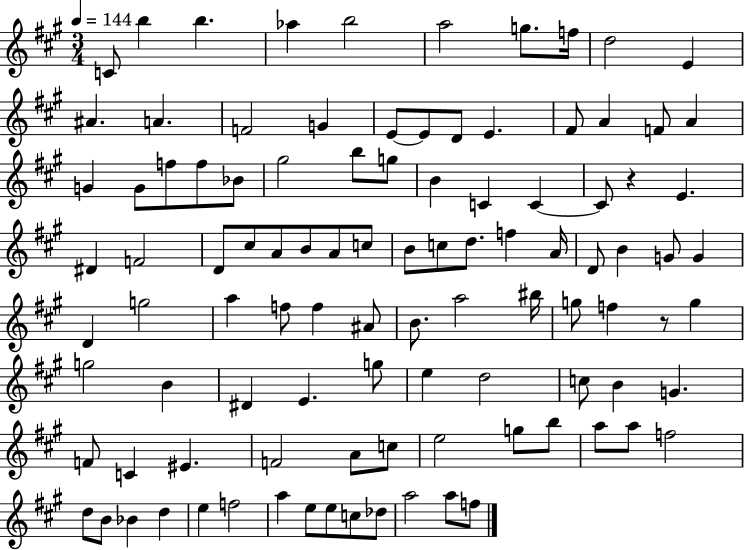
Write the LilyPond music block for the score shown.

{
  \clef treble
  \numericTimeSignature
  \time 3/4
  \key a \major
  \tempo 4 = 144
  c'8 b''4 b''4. | aes''4 b''2 | a''2 g''8. f''16 | d''2 e'4 | \break ais'4. a'4. | f'2 g'4 | e'8~ e'8 d'8 e'4. | fis'8 a'4 f'8 a'4 | \break g'4 g'8 f''8 f''8 bes'8 | gis''2 b''8 g''8 | b'4 c'4 c'4~ | c'8 r4 e'4. | \break dis'4 f'2 | d'8 cis''8 a'8 b'8 a'8 c''8 | b'8 c''8 d''8. f''4 a'16 | d'8 b'4 g'8 g'4 | \break d'4 g''2 | a''4 f''8 f''4 ais'8 | b'8. a''2 bis''16 | g''8 f''4 r8 g''4 | \break g''2 b'4 | dis'4 e'4. g''8 | e''4 d''2 | c''8 b'4 g'4. | \break f'8 c'4 eis'4. | f'2 a'8 c''8 | e''2 g''8 b''8 | a''8 a''8 f''2 | \break d''8 b'8 bes'4 d''4 | e''4 f''2 | a''4 e''8 e''8 c''8 des''8 | a''2 a''8 f''8 | \break \bar "|."
}